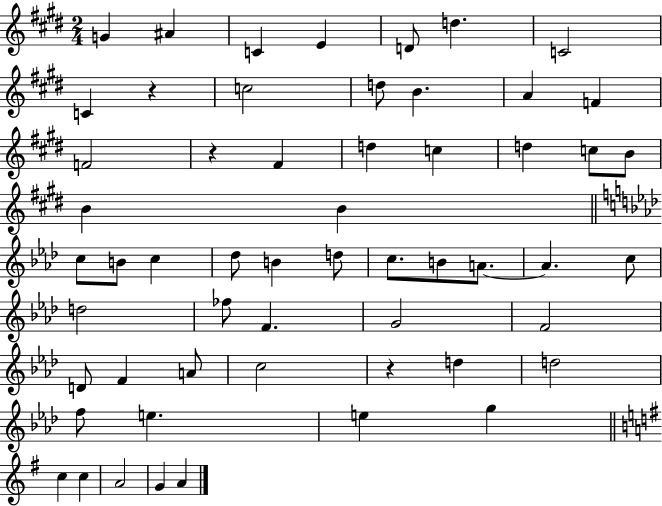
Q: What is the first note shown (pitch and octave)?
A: G4